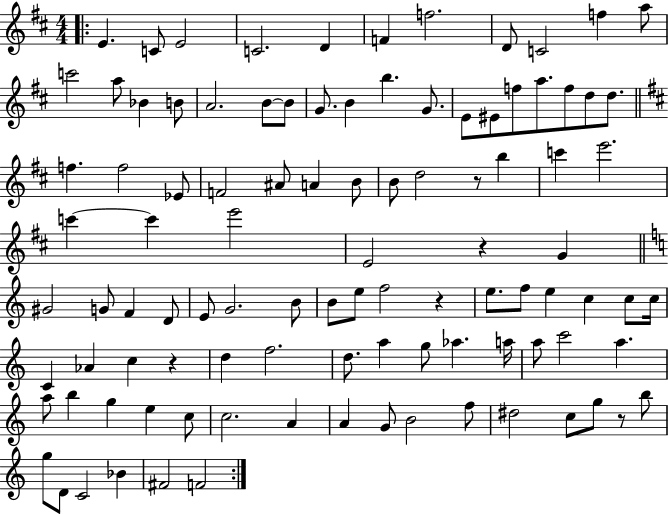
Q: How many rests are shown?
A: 5